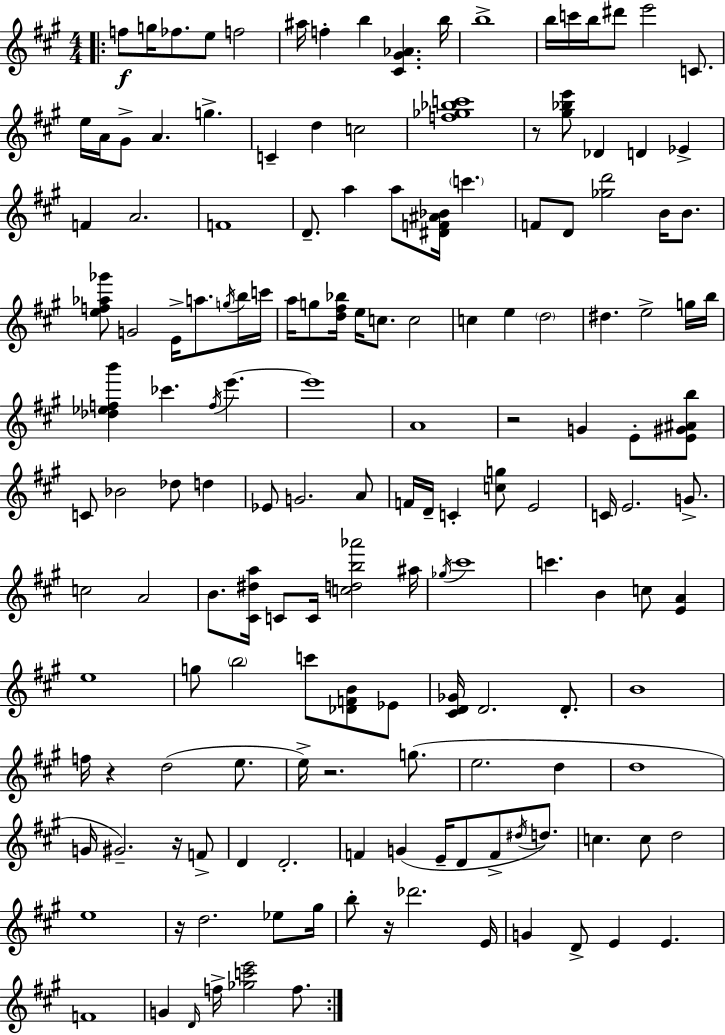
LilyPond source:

{
  \clef treble
  \numericTimeSignature
  \time 4/4
  \key a \major
  \repeat volta 2 { \bar ".|:" f''8\f g''16 fes''8. e''8 f''2 | ais''16 f''4-. b''4 <cis' gis' aes'>4. b''16 | b''1-> | b''16 c'''16 b''16 dis'''8 e'''2 c'8. | \break e''16 a'16 gis'8-> a'4. g''4.-> | c'4-- d''4 c''2 | <f'' ges'' bes'' c'''>1 | r8 <gis'' bes'' e'''>8 des'4 d'4 ees'4-> | \break f'4 a'2. | f'1 | d'8.-- a''4 a''8 <dis' f' ais' bes'>16 \parenthesize c'''4. | f'8 d'8 <ges'' d'''>2 b'16 b'8. | \break <e'' f'' aes'' ges'''>8 g'2 e'16-> a''8. \acciaccatura { g''16 } b''16 c'''16 | a''16 g''8 <d'' fis'' bes''>16 e''16 c''8. c''2 | c''4 e''4 \parenthesize d''2 | dis''4. e''2-> g''16 b''16 | \break <des'' ees'' f'' b'''>4 ces'''4. \acciaccatura { f''16 } e'''4.~ | e'''1 | a'1 | r2 g'4 e'8-. <e' gis' ais' b''>8 | \break c'8 bes'2 des''8 d''4 | ees'8 g'2. a'8 | f'16 d'16-- c'4-. <c'' g''>8 e'2 | c'16 e'2. g'8.-> | \break c''2 a'2 | b'8. <cis' dis'' a''>16 c'8 c'16 <c'' d'' b'' aes'''>2 ais''16 | \acciaccatura { ges''16 } cis'''1 | c'''4. b'4 c''8 <e' a'>4 | \break e''1 | g''8 \parenthesize b''2 c'''8 <des' f' b'>8 ees'8 | <cis' d' ges'>16 d'2. d'8.-. | b'1 | \break f''16 r4 d''2( e''8. | e''16->) r2. g''8.( | e''2. d''4 | d''1 | \break g'16 gis'2.--) r16 f'8-> | d'4 d'2.-. | f'4 g'4( e'16-- d'8 f'8-> \acciaccatura { dis''16 } d''8.) | c''4. c''8 d''2 | \break e''1 | r16 d''2. ees''8 gis''16 | b''8-. r16 des'''2. e'16 | g'4 d'8-> e'4 e'4. | \break f'1 | g'4 \grace { d'16 } f''16-> <ges'' c''' e'''>2 f''8. | }
}